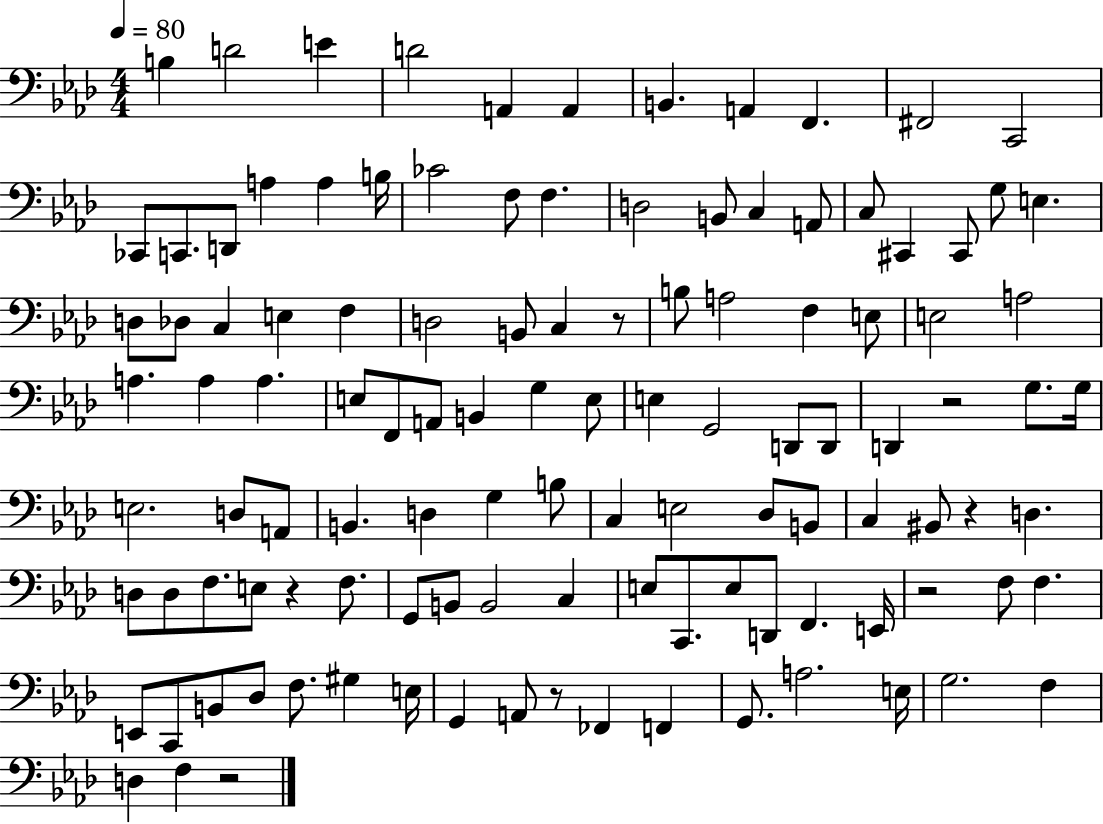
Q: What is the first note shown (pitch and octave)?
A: B3